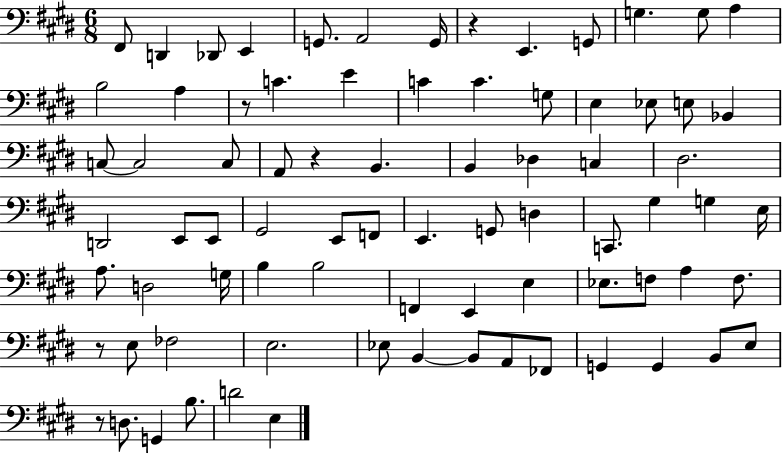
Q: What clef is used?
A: bass